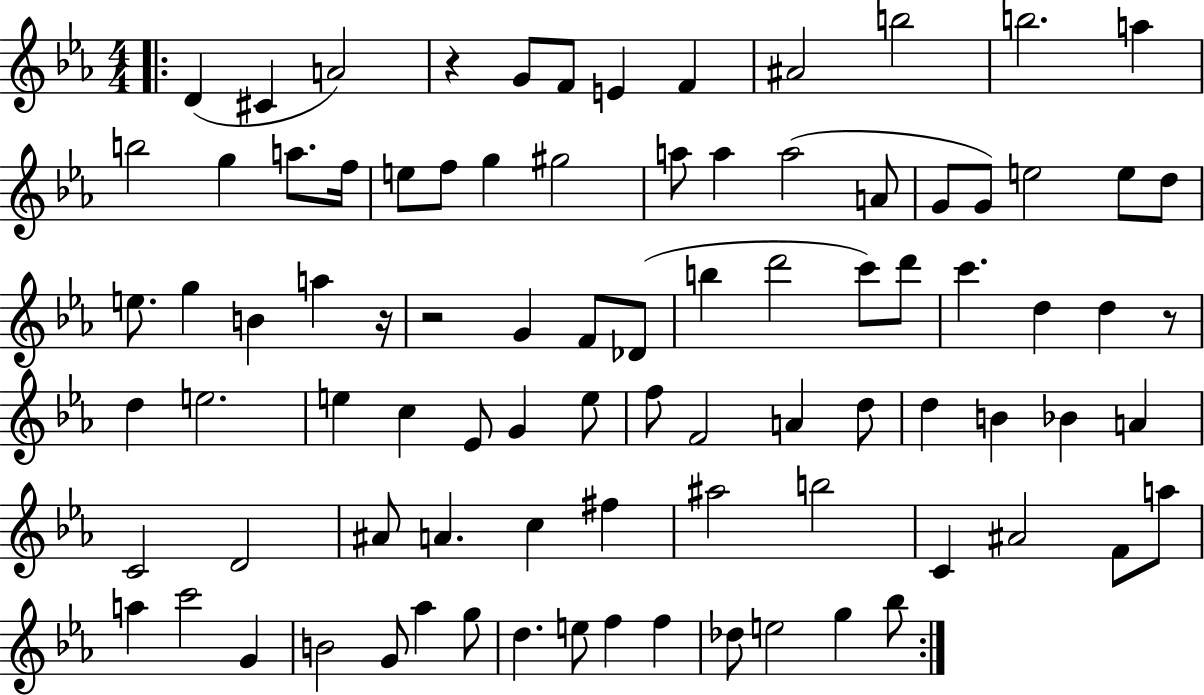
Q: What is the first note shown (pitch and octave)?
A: D4